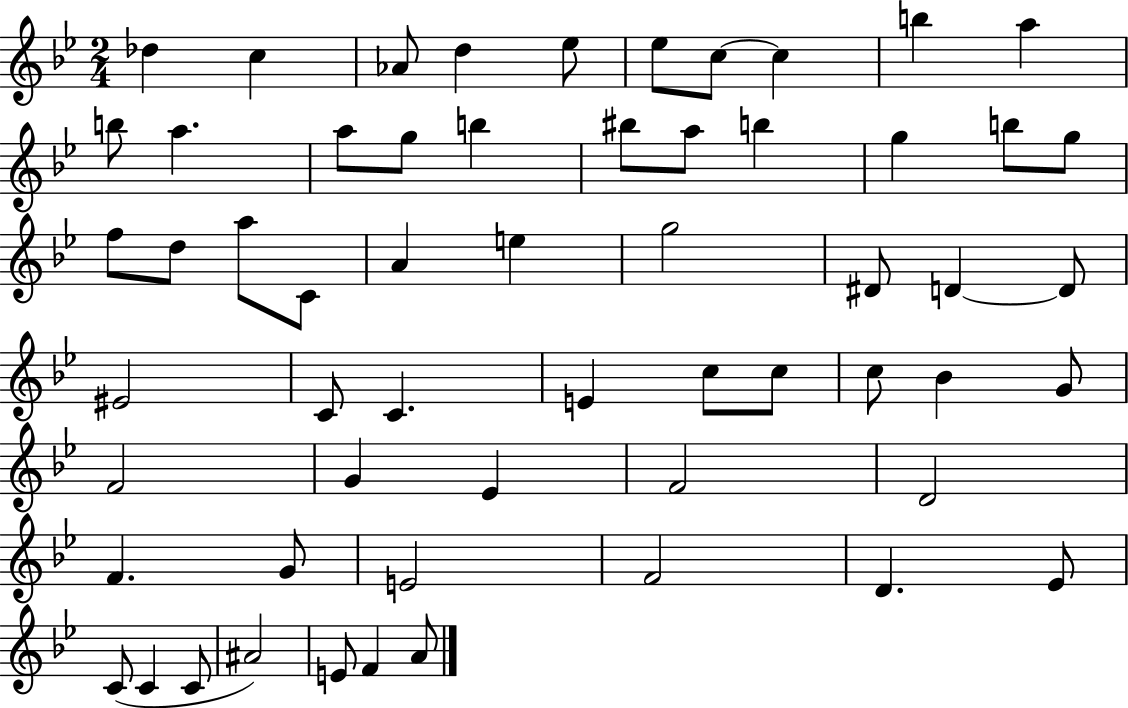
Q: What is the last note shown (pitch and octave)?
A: A4